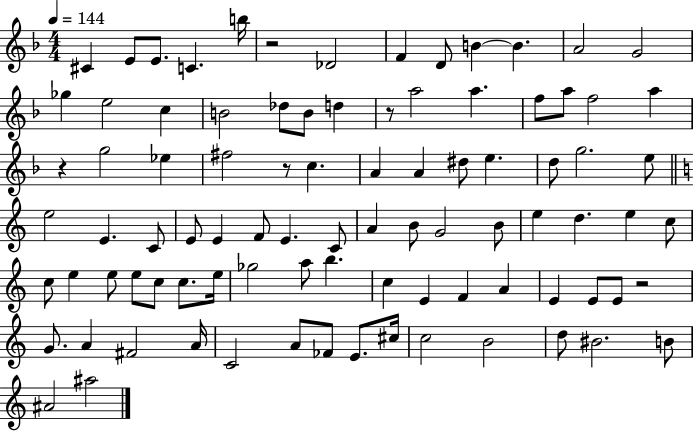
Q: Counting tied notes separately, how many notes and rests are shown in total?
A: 90